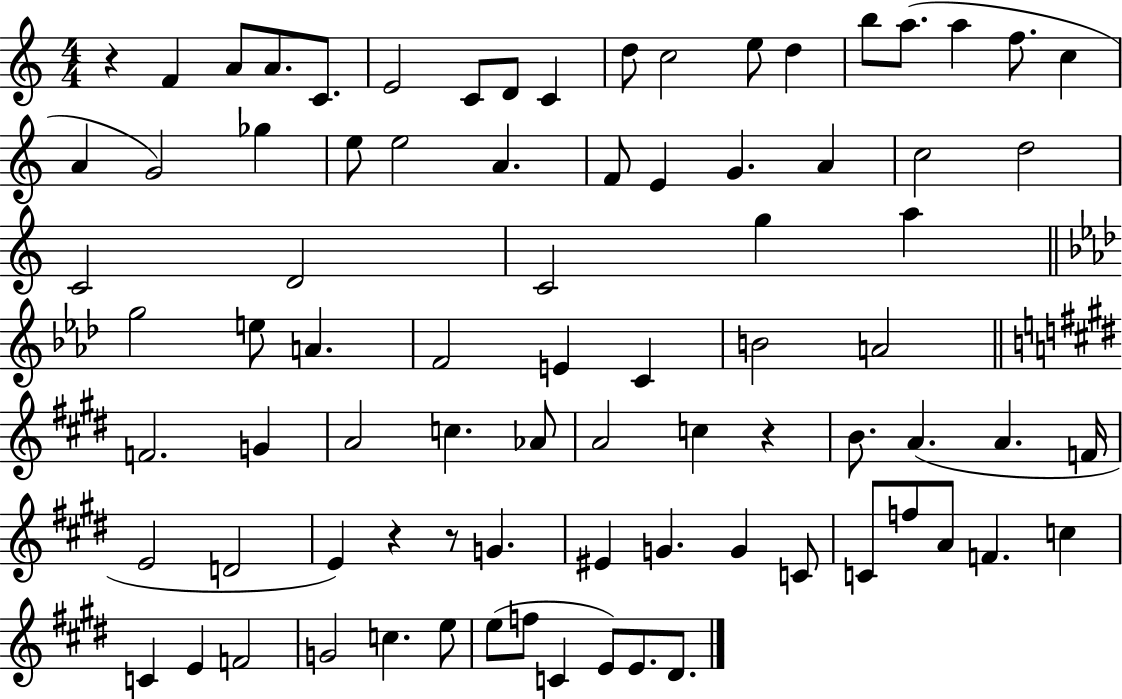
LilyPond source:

{
  \clef treble
  \numericTimeSignature
  \time 4/4
  \key c \major
  r4 f'4 a'8 a'8. c'8. | e'2 c'8 d'8 c'4 | d''8 c''2 e''8 d''4 | b''8 a''8.( a''4 f''8. c''4 | \break a'4 g'2) ges''4 | e''8 e''2 a'4. | f'8 e'4 g'4. a'4 | c''2 d''2 | \break c'2 d'2 | c'2 g''4 a''4 | \bar "||" \break \key f \minor g''2 e''8 a'4. | f'2 e'4 c'4 | b'2 a'2 | \bar "||" \break \key e \major f'2. g'4 | a'2 c''4. aes'8 | a'2 c''4 r4 | b'8. a'4.( a'4. f'16 | \break e'2 d'2 | e'4) r4 r8 g'4. | eis'4 g'4. g'4 c'8 | c'8 f''8 a'8 f'4. c''4 | \break c'4 e'4 f'2 | g'2 c''4. e''8 | e''8( f''8 c'4 e'8) e'8. dis'8. | \bar "|."
}